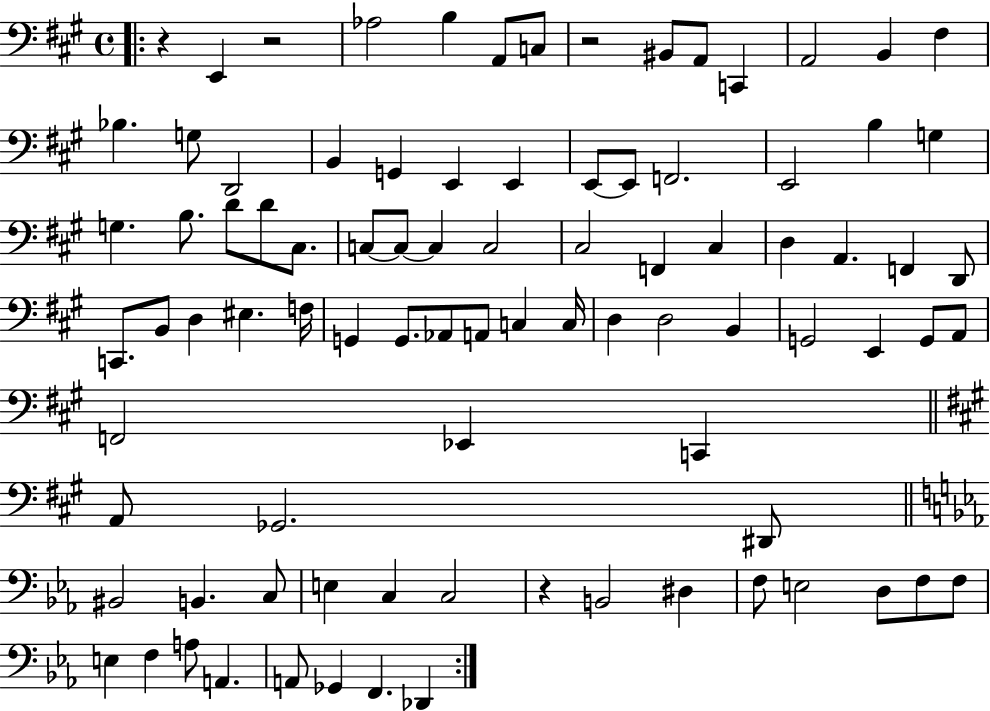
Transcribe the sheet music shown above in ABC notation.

X:1
T:
M:C
L:1/8
K:A clef=bass
|: z2 E,,2 z4 | _A,4 B,2 =A,, =C, | z4 ^B,, A,, =C,,2 | A,,4 B,,2 F,2 |
_B,3 =G, D,,4 | B,,2 =G,,2 E,,2 E,,2 | E,,- E,, =F,,6 | E,,4 B,2 =G,2 |
=G,3 B,3/2 D D C,3/2 | =C,- =C,- =C,2 =C,4 | C,4 =F,,2 C,2 | D,2 A,,3 =F,,2 D,, |
=C,,3/2 B,, D,2 ^E,3 =F,/2 | =G,,2 =G,,3/2 _A,, =A,, =C,2 =C,/2 | D,2 D,4 B,,2 | =G,,4 E,,2 =G,, A,, |
=F,,4 _E,,2 =C,,2 ||
K:A clef=bass
A,, _G,,6 ^D,, ||
K:Eb clef=bass
^B,,4 =B,,3 C, | =E,2 C,2 C,4 | z2 =B,,4 ^D,2 | F, =E,4 D, F, F, |
=E,2 F,2 =A, =A,,3 | =A,, _G,,2 F,,3 _D,,2 :|